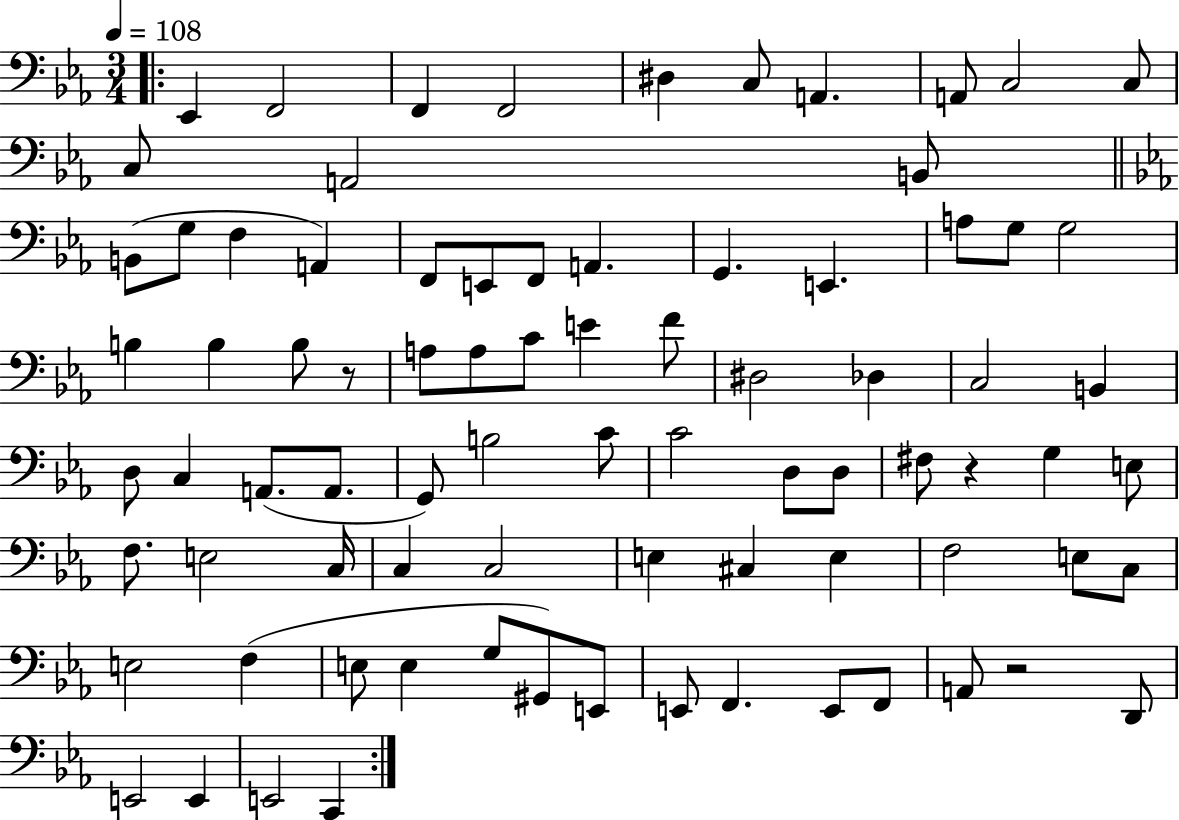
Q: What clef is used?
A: bass